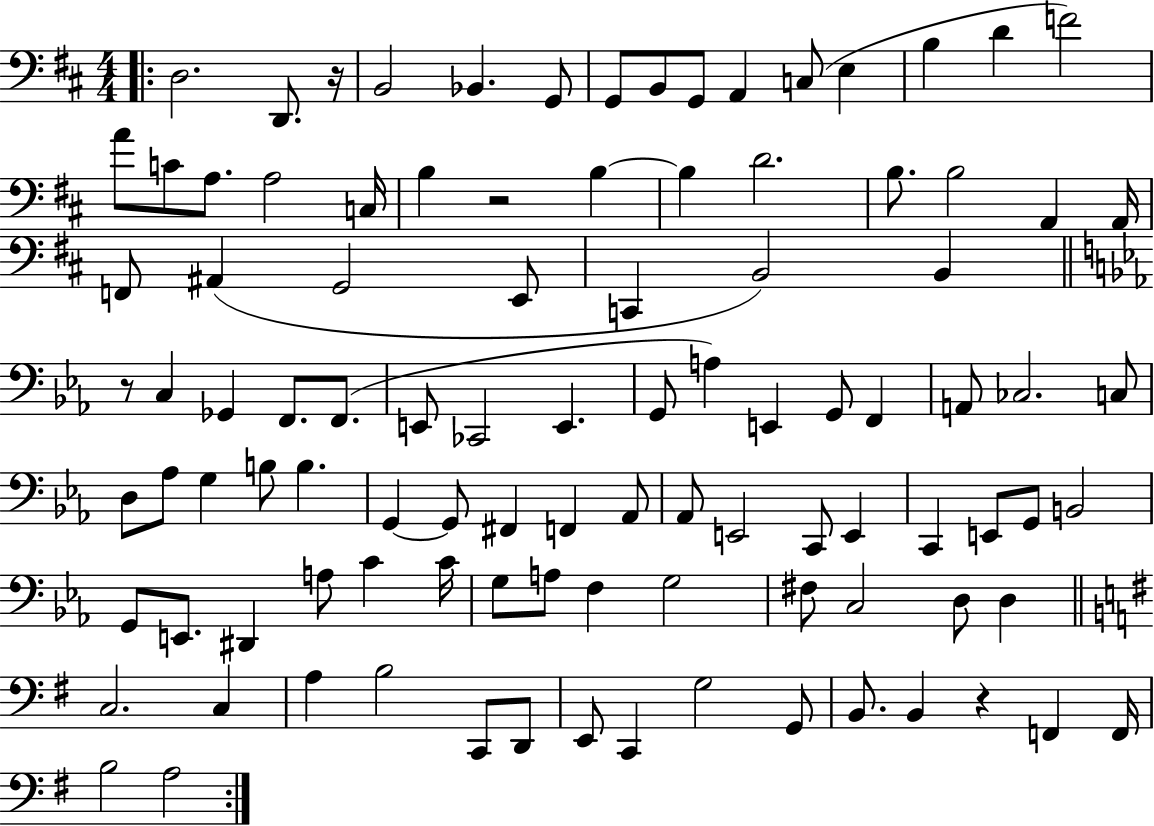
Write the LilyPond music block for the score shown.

{
  \clef bass
  \numericTimeSignature
  \time 4/4
  \key d \major
  \repeat volta 2 { \bar ".|:" d2. d,8. r16 | b,2 bes,4. g,8 | g,8 b,8 g,8 a,4 c8( e4 | b4 d'4 f'2) | \break a'8 c'8 a8. a2 c16 | b4 r2 b4~ | b4 d'2. | b8. b2 a,4 a,16 | \break f,8 ais,4( g,2 e,8 | c,4 b,2) b,4 | \bar "||" \break \key c \minor r8 c4 ges,4 f,8. f,8.( | e,8 ces,2 e,4. | g,8 a4) e,4 g,8 f,4 | a,8 ces2. c8 | \break d8 aes8 g4 b8 b4. | g,4~ g,8 fis,4 f,4 aes,8 | aes,8 e,2 c,8 e,4 | c,4 e,8 g,8 b,2 | \break g,8 e,8. dis,4 a8 c'4 c'16 | g8 a8 f4 g2 | fis8 c2 d8 d4 | \bar "||" \break \key g \major c2. c4 | a4 b2 c,8 d,8 | e,8 c,4 g2 g,8 | b,8. b,4 r4 f,4 f,16 | \break b2 a2 | }
}